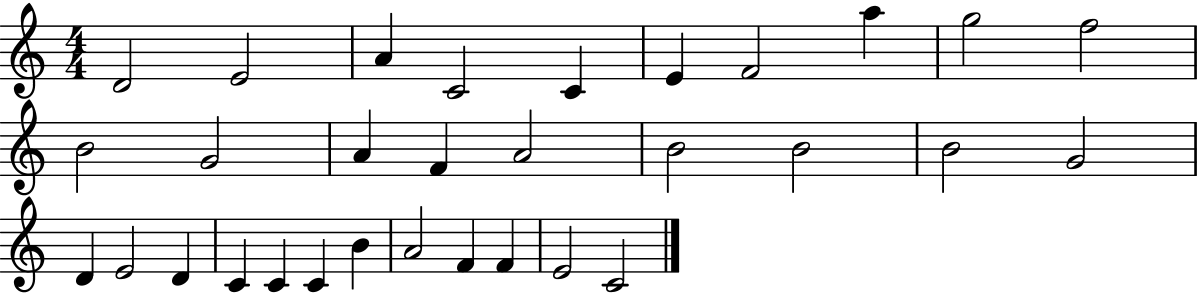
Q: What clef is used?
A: treble